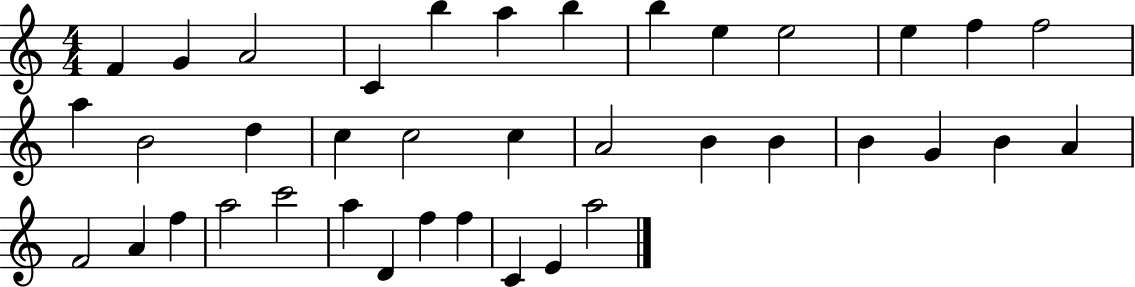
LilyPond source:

{
  \clef treble
  \numericTimeSignature
  \time 4/4
  \key c \major
  f'4 g'4 a'2 | c'4 b''4 a''4 b''4 | b''4 e''4 e''2 | e''4 f''4 f''2 | \break a''4 b'2 d''4 | c''4 c''2 c''4 | a'2 b'4 b'4 | b'4 g'4 b'4 a'4 | \break f'2 a'4 f''4 | a''2 c'''2 | a''4 d'4 f''4 f''4 | c'4 e'4 a''2 | \break \bar "|."
}